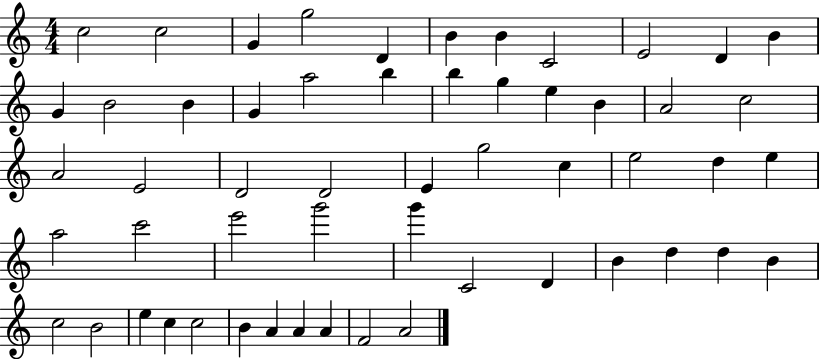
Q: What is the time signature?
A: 4/4